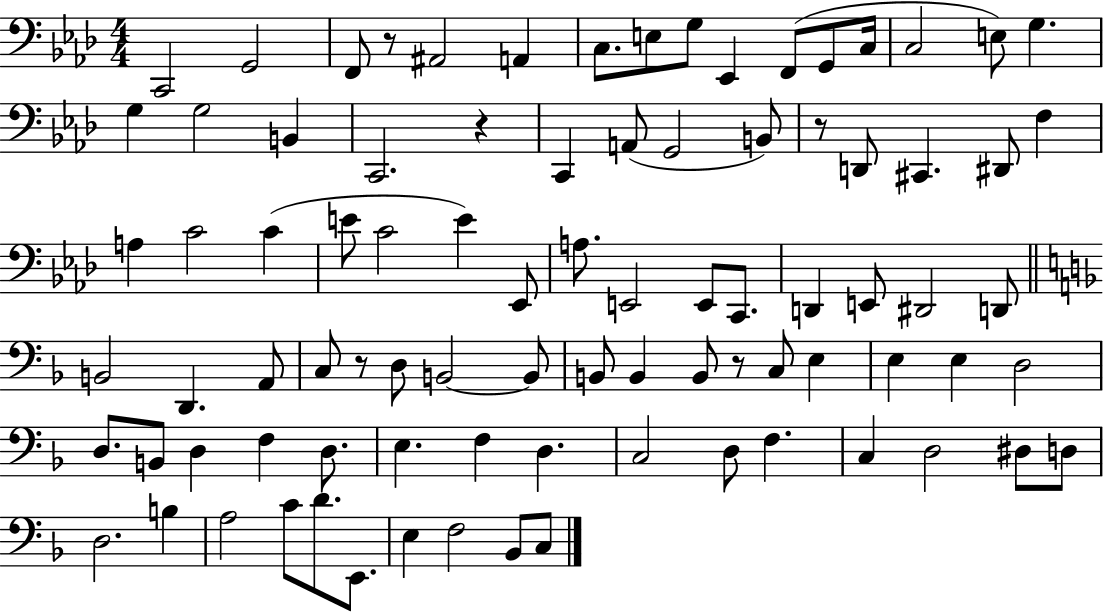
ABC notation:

X:1
T:
M:4/4
L:1/8
K:Ab clef=bass
C,,4 G,,4 | F,, z ^A,,4 =A,,2 | C,3/2 =E, G, _E,,2 (F,, G,, C,/2 | C,4 =E,) G,3 |
G,2 G,4 =B,,2 | C,,6 z2 | C,,2 (=A,, G,,4 =B,,) | z =D,, ^C,,3 ^D,, F,2 |
=A,2 C4 (C2 | =E C4 =E2) _E,, | =A,3/2 =E,,4 =E,, C,,3/2 | =D,,2 =E,, ^D,,4 =D,, ||
K:F clef=bass
=B,,4 D,,3 A,, | C, z D, =B,,4- =B,, | =B,, =B,,2 =B,, z C, E,2 | E,2 E,2 D,4 |
D,3/2 =B,, D,2 F,2 D,3/2 | E,3 F,2 D,3 | C,4 D, F,3 | C,2 D,4 ^D, =D, |
D,6 =B,2 | A,4 C D3/2 E,,3/2 | E,2 F,4 B,, C, |]